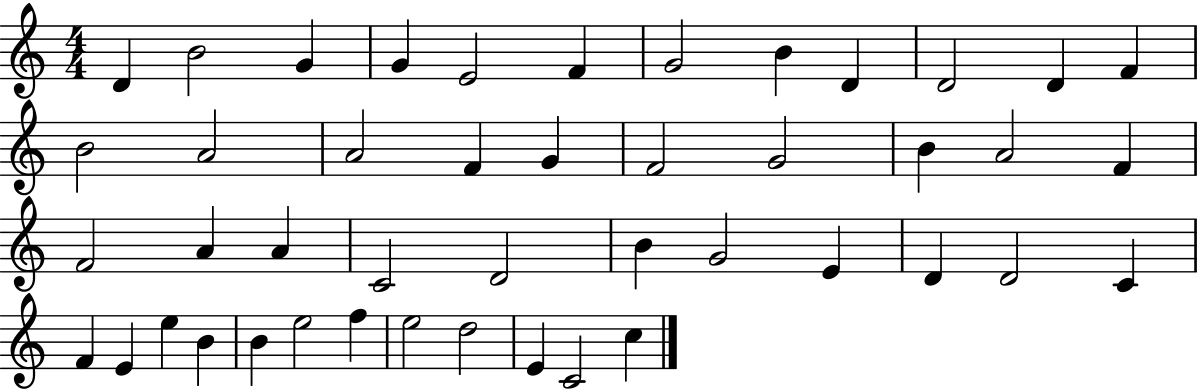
X:1
T:
M:4/4
L:1/8
K:C
D2 B4 G2 | G2 E4 F2 | G4 B2 D2 | D4 D2 F2 |
B4 A4 | A4 F2 G2 | F4 G4 | B2 A4 F2 |
F4 A2 A2 | C4 D4 | B2 G4 E2 | D2 D4 C2 |
F2 E2 e2 B2 | B2 e4 f2 | e4 d4 | E2 C4 c2 |]